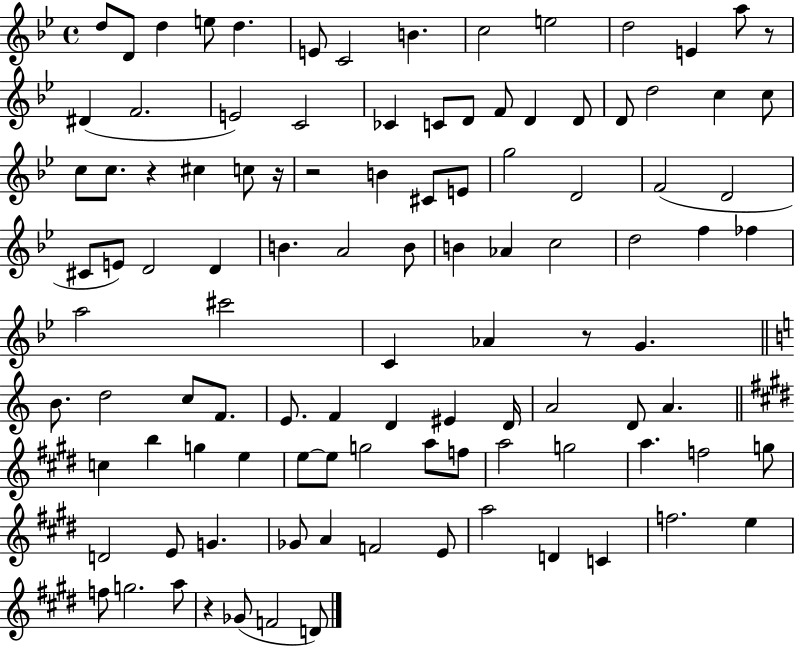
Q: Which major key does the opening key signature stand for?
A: Bb major